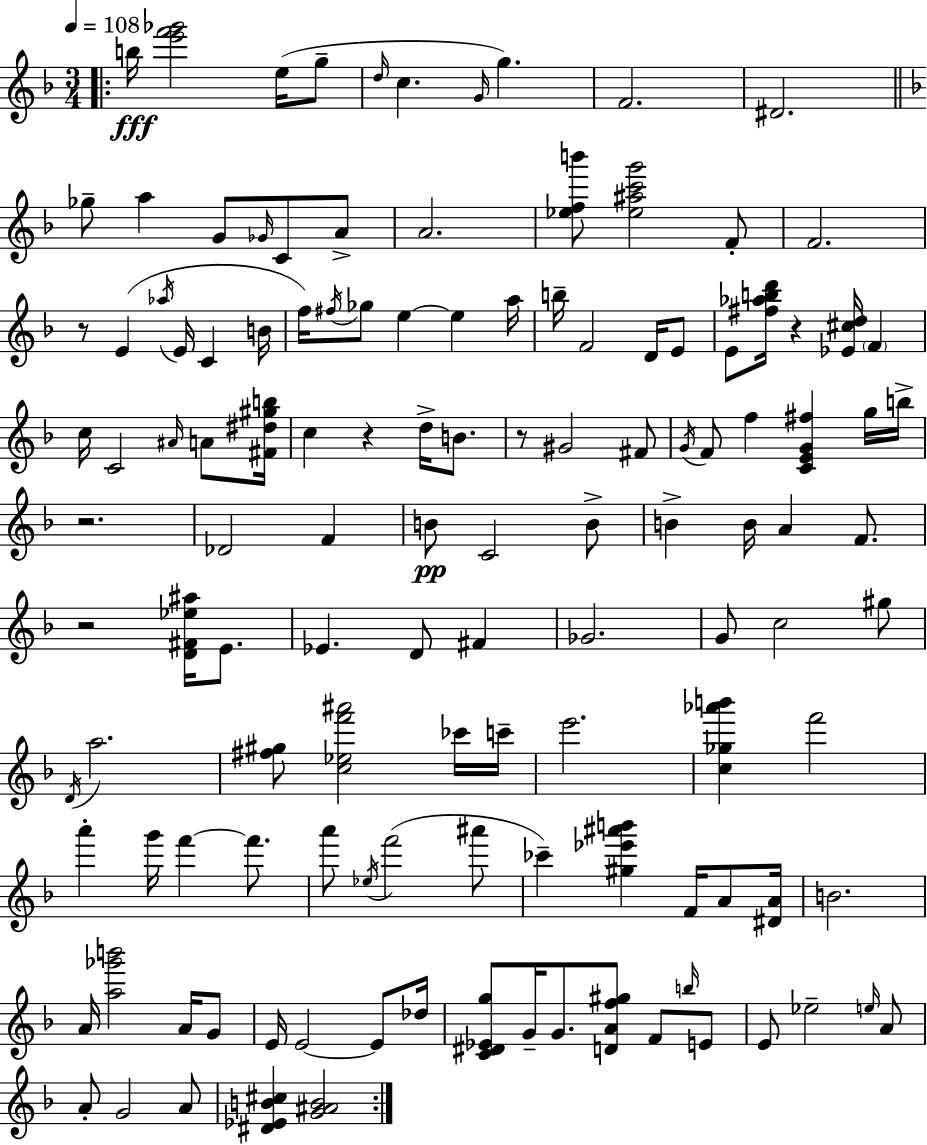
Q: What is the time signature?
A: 3/4